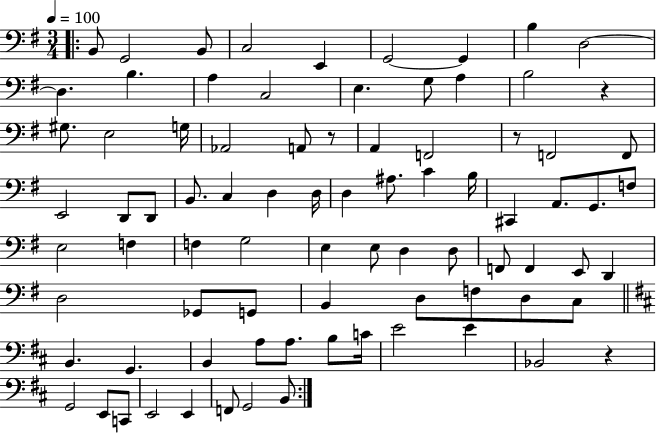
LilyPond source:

{
  \clef bass
  \numericTimeSignature
  \time 3/4
  \key g \major
  \tempo 4 = 100
  \repeat volta 2 { \bar ".|:" b,8 g,2 b,8 | c2 e,4 | g,2~ g,4 | b4 d2~ | \break d4. b4. | a4 c2 | e4. g8 a4 | b2 r4 | \break gis8. e2 g16 | aes,2 a,8 r8 | a,4 f,2 | r8 f,2 f,8 | \break e,2 d,8 d,8 | b,8. c4 d4 d16 | d4 ais8. c'4 b16 | cis,4 a,8. g,8. f8 | \break e2 f4 | f4 g2 | e4 e8 d4 d8 | f,8 f,4 e,8 d,4 | \break d2 ges,8 g,8 | b,4 d8 f8 d8 c8 | \bar "||" \break \key d \major b,4. g,4. | b,4 a8 a8. b8 c'16 | e'2 e'4 | bes,2 r4 | \break g,2 e,8 c,8 | e,2 e,4 | f,8 g,2 b,8 | }
}